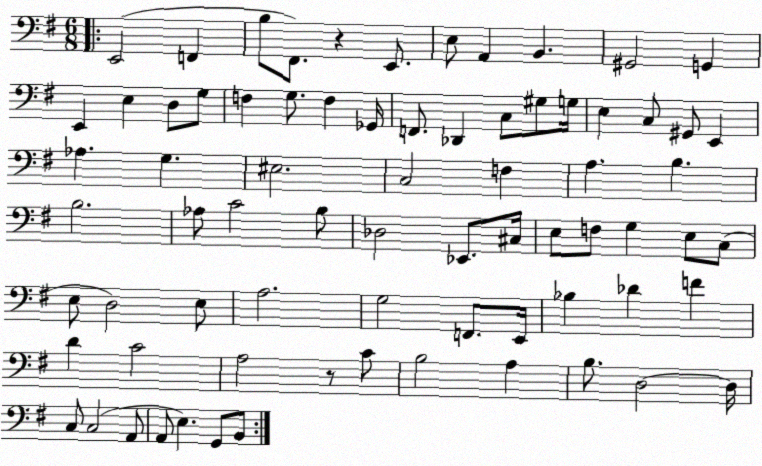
X:1
T:
M:6/8
L:1/8
K:G clef=bass
|: (E,,4 =F,,2 | B, F,,3/2) z2 E,,3/2 | E, A,,2 B,,3 | ^G,,4 =G,,2 |
E,,2 E,2 D, G, | =F,2 G,3/2 =F,2 _G,,/2 | =F,,3/2 _D,,2 C, ^G, =G,/2 | E,2 C, ^G,, E,,2 |
_A,3 G,3 | ^E,6 | C,4 =F,2 | A,3 B,3 |
B,6 | _A, C4 B, | _D,4 _E,,3/2 ^C,/2 | E, =F, G,2 E, (C, |
E, D,4) E, | A,6 | G,4 =F,,3/2 E,,/2 | _B,2 _D2 =F2 |
D2 C4 | A,4 z C | B,4 A,2 | B,3/2 D,4- D,/2 |
C, (C,4 A,, | A,, E,3) G,, B,, :|